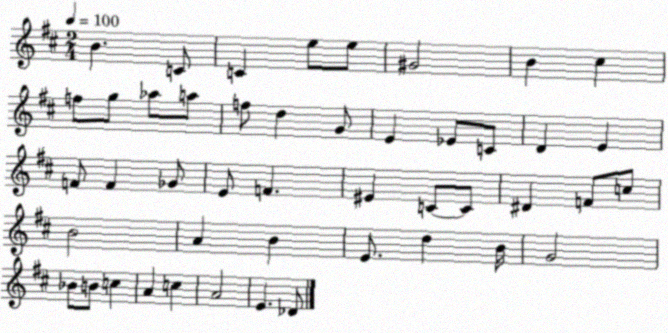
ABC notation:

X:1
T:
M:2/4
L:1/8
Q:1/4=100
K:D
B3 =C | =C2 e e | ^G4 | B2 c2 |
=f g _a =a | =f d2 G | E2 _E =C | D2 E2 |
=F =F2 _G | E =F3 | ^E2 =C- =C | ^D2 =F =c |
B4 | A2 B2 | E3/2 d2 B/2 | G4 |
_B =B =c2 | A2 =c2 | A4 | E3 _D |]